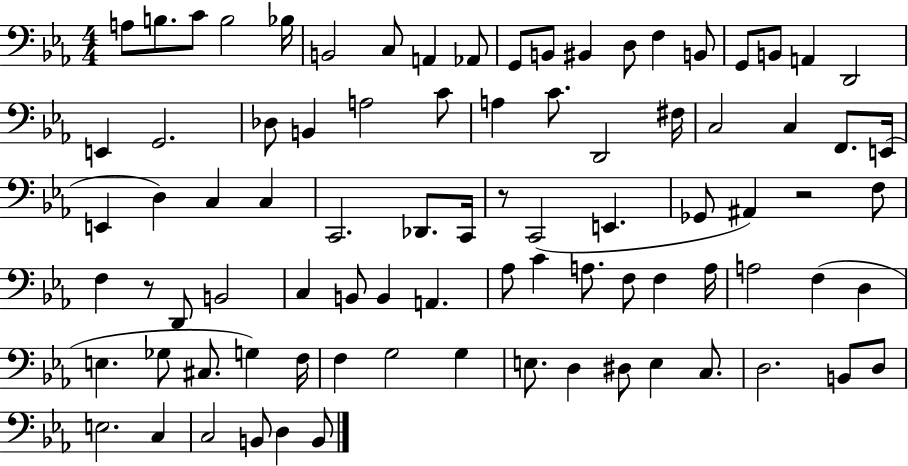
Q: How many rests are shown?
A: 3